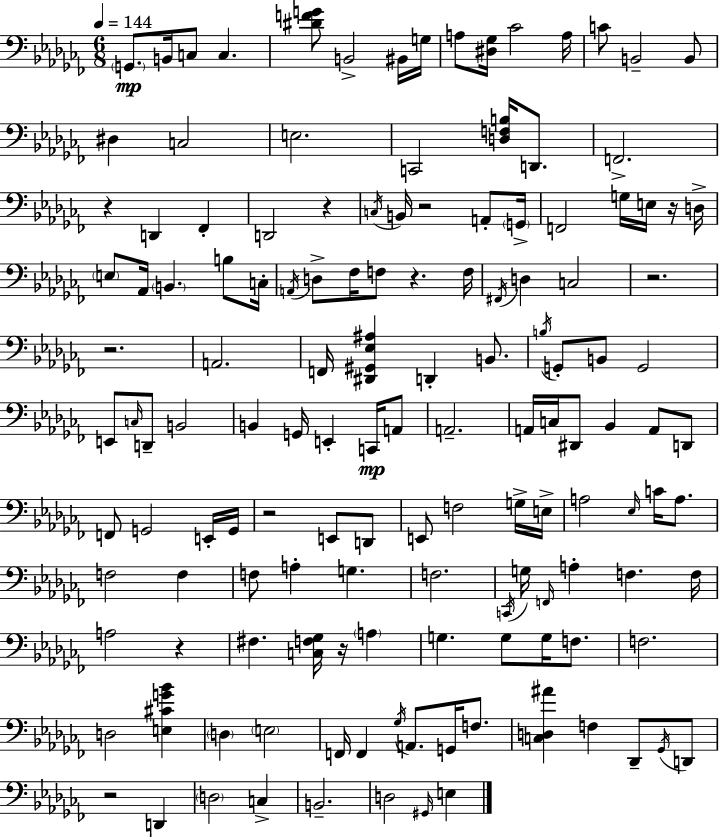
G2/e. B2/s C3/e C3/q. [D#4,F4,G4]/e B2/h B#2/s G3/s A3/e [D#3,Gb3]/s Cb4/h A3/s C4/e B2/h B2/e D#3/q C3/h E3/h. C2/h [D3,F3,B3]/s D2/e. F2/h. R/q D2/q Fb2/q D2/h R/q {C3/s} B2/s R/h A2/e G2/s F2/h G3/s E3/s R/s D3/s E3/e Ab2/s B2/q. B3/e C3/s {A2/s} D3/e Fb3/s F3/e R/q. F3/s {F#2/s} D3/q C3/h R/h. R/h. A2/h. F2/s [D#2,G#2,Eb3,A#3]/q D2/q B2/e. {B3/s} G2/e B2/e G2/h E2/e {C3/s} D2/e B2/h B2/q G2/s E2/q C2/s A2/e A2/h. A2/s C3/s D#2/e Bb2/q A2/e D2/e F2/e G2/h E2/s G2/s R/h E2/e D2/e E2/e F3/h G3/s E3/s A3/h {Eb3/s} C4/s A3/e. F3/h F3/q F3/e A3/q G3/q. F3/h. {C2/s} G3/s {F2/s} A3/q F3/q. F3/s A3/h R/q F#3/q. [C3,F3,Gb3]/s R/s A3/q G3/q. G3/e G3/s F3/e. F3/h. D3/h [E3,C#4,G4,Bb4]/q D3/q E3/h F2/s F2/q {Gb3/s} A2/e. G2/s F3/e. [C3,D3,A#4]/q F3/q Db2/e {Gb2/s} D2/e R/h D2/q D3/h C3/q B2/h. D3/h {G#2/s} E3/q